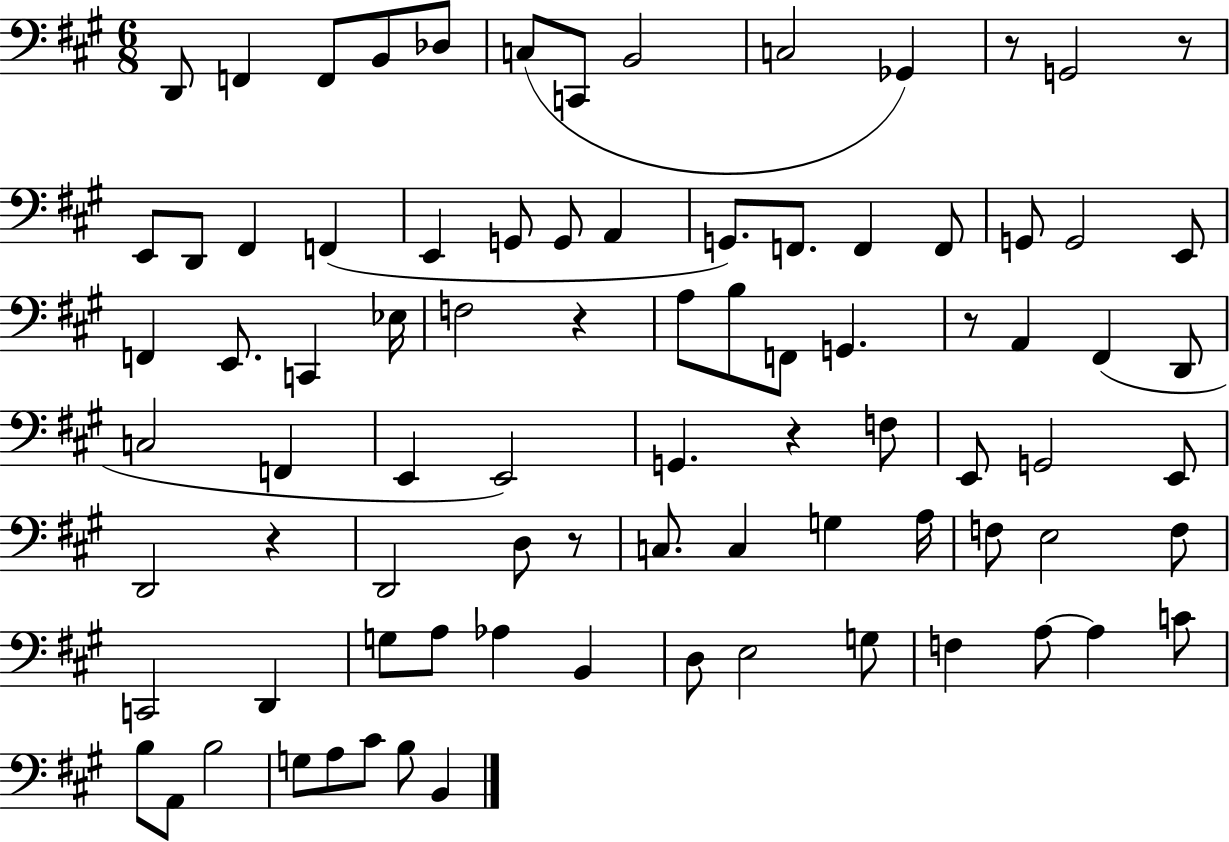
D2/e F2/q F2/e B2/e Db3/e C3/e C2/e B2/h C3/h Gb2/q R/e G2/h R/e E2/e D2/e F#2/q F2/q E2/q G2/e G2/e A2/q G2/e. F2/e. F2/q F2/e G2/e G2/h E2/e F2/q E2/e. C2/q Eb3/s F3/h R/q A3/e B3/e F2/e G2/q. R/e A2/q F#2/q D2/e C3/h F2/q E2/q E2/h G2/q. R/q F3/e E2/e G2/h E2/e D2/h R/q D2/h D3/e R/e C3/e. C3/q G3/q A3/s F3/e E3/h F3/e C2/h D2/q G3/e A3/e Ab3/q B2/q D3/e E3/h G3/e F3/q A3/e A3/q C4/e B3/e A2/e B3/h G3/e A3/e C#4/e B3/e B2/q